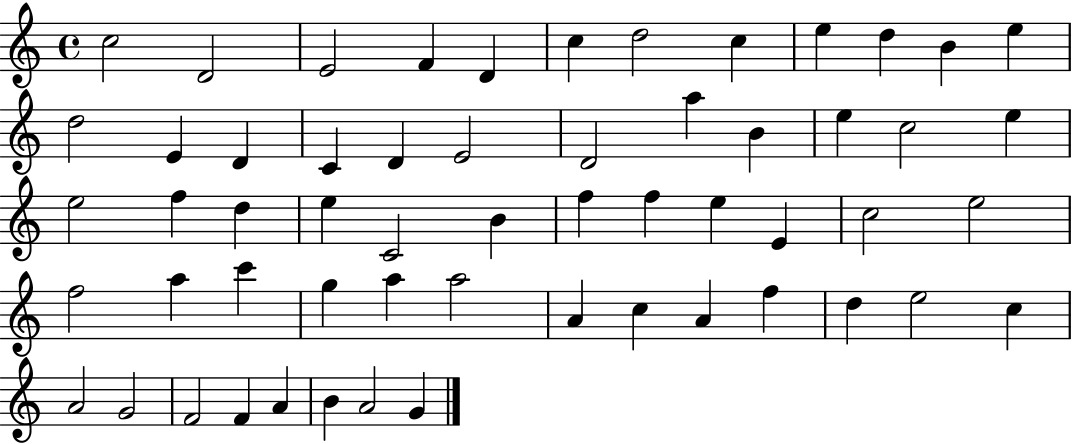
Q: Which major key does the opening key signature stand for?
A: C major